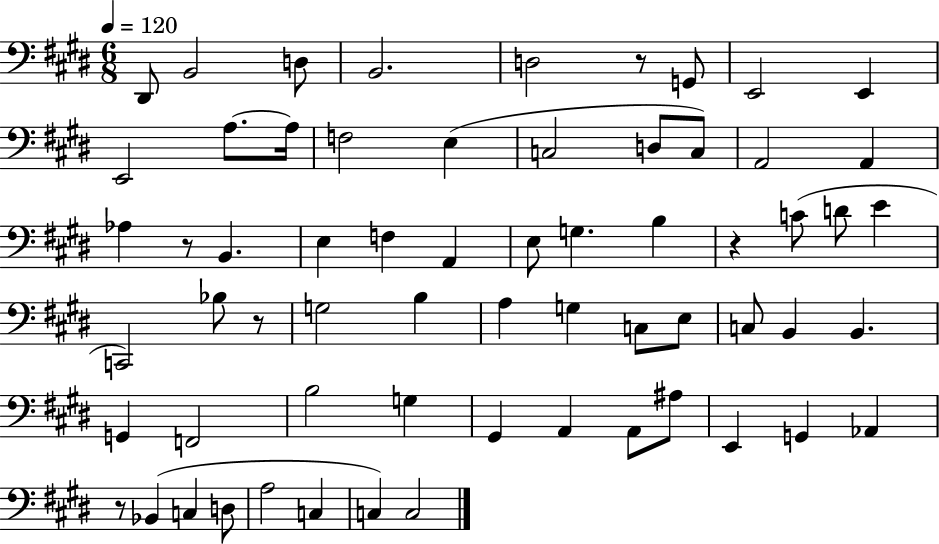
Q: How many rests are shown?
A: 5